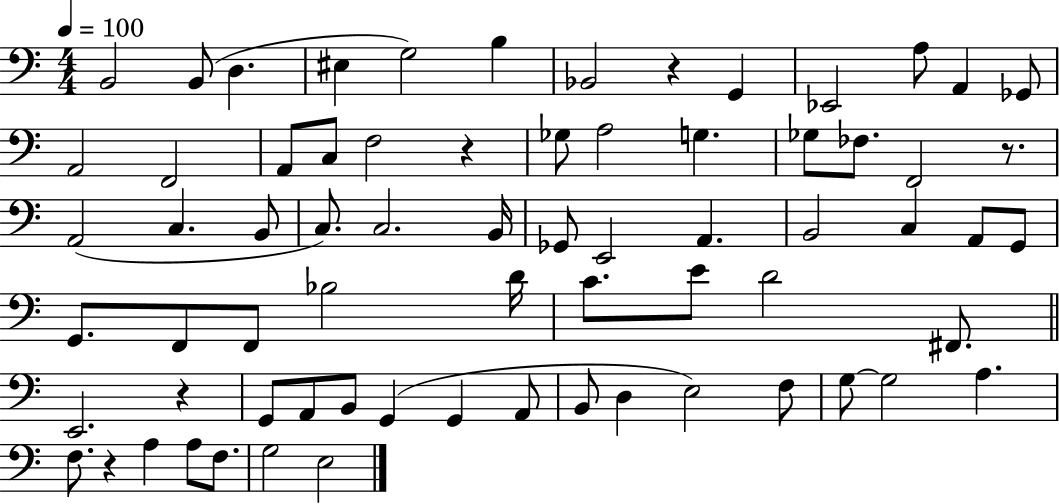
X:1
T:
M:4/4
L:1/8
Q:1/4=100
K:C clef=bass
B,,4 (B,, D,3 | ^E,2 G,4) B,2 | _B,,4 z2 G,,2 | _E,,4 A, A,,2 _G,, |
A,,4 F,,4 | A,, C, F,4 z2 | _G, A,4 =G,3 | _G, _F,3/2 =F,,4 z3/2 |
(A,,4 C,3 B,, | C,3/2) C,6 B,,/2 | _G,, E,,4 A,,3 | B,,4 C,2 A,, G,, |
G,,3/2 F,, F,, _B,4 D/2 | C3/2 E D4 ^F,,3/2 ||
K:C clef=bass
E,,6 z2 | G,, A,, B,, (G,,2 G,,2 A,, | B,, D,2 E,4) F, | G,- G,4 A,3 |
F,3/2 z2 A,2 A, F,3/2 | G,4 E,4 |]